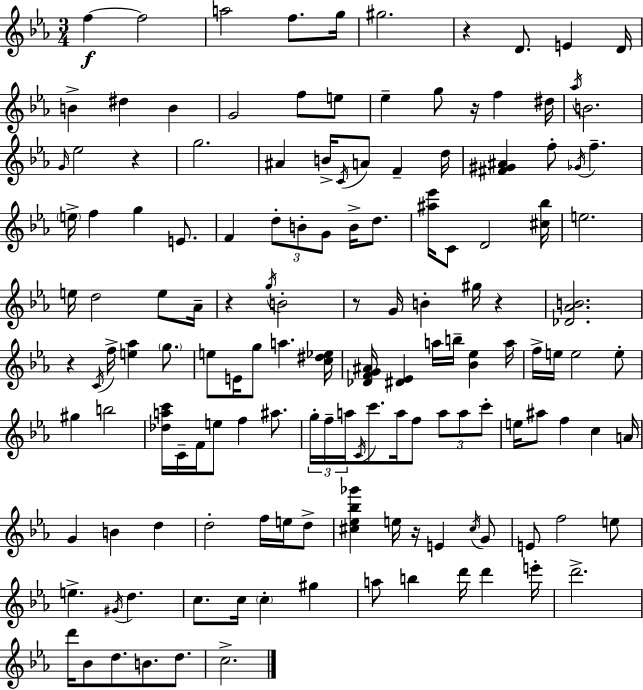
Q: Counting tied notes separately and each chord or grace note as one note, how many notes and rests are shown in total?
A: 143